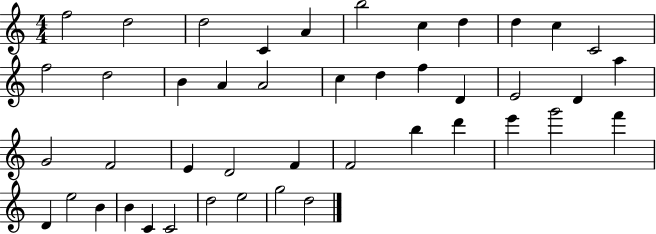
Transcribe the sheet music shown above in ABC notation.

X:1
T:
M:4/4
L:1/8
K:C
f4 d4 | d4 C2 A2 | b4 c2 d2 | d2 c2 C4 |
f4 d4 | B2 A2 A4 | c2 d2 f2 D2 | E4 D2 a2 |
G4 F4 | E2 D4 F2 | F4 b2 d'2 | e'2 g'4 f'2 |
D2 e4 B2 | B2 C2 C4 | d4 e4 | g4 d4 |]